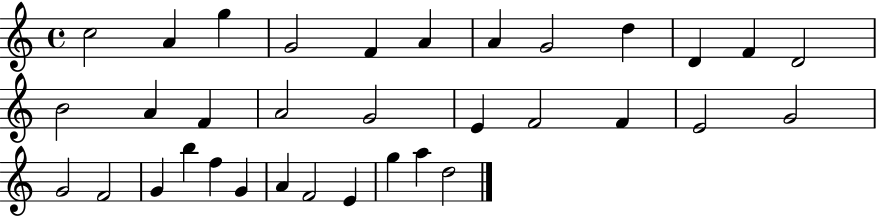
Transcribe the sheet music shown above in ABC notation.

X:1
T:
M:C
L:1/8
K:C
c4 A2 g2 | G4 F2 A2 | A2 G4 d2 | D2 F2 D4 |
B4 A2 F2 | A4 G4 | E2 F4 F2 | E4 G4 |
G4 F4 | G2 b2 f2 G2 | A2 F4 E2 | g2 a2 d4 |]